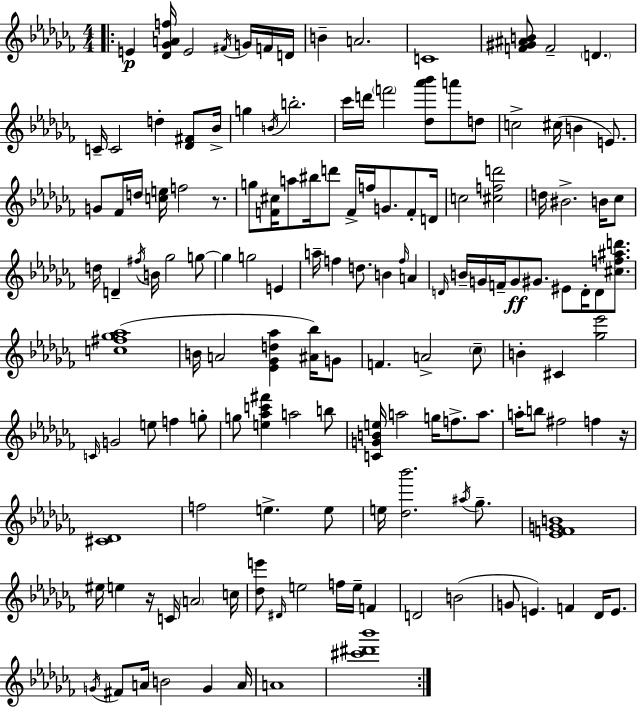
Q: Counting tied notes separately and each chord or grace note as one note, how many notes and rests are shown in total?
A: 145